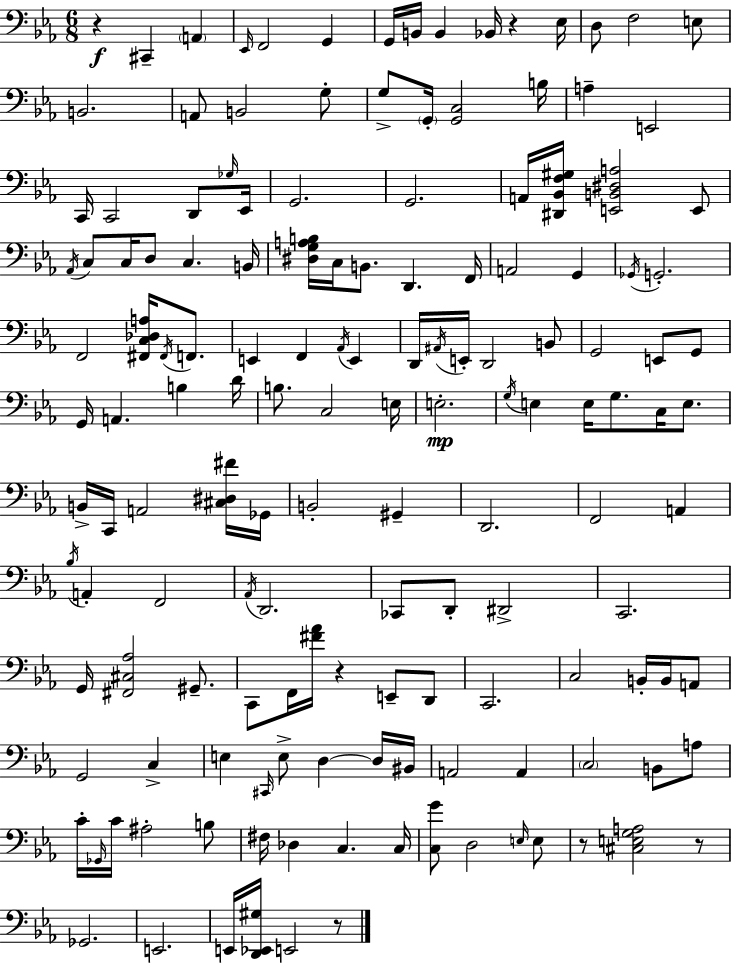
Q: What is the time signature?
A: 6/8